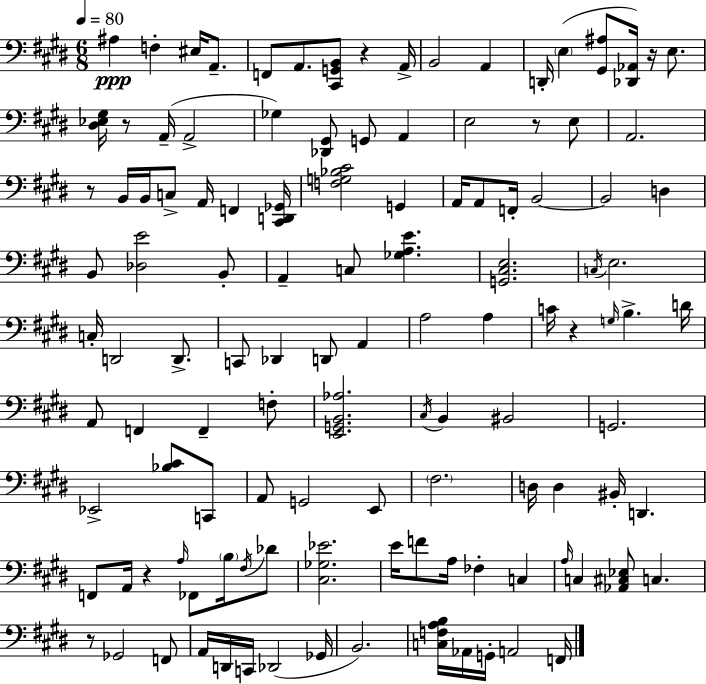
A#3/q F3/q E#3/s A2/e. F2/e A2/e. [C#2,G2,B2]/e R/q A2/s B2/h A2/q D2/s E3/q [G#2,A#3]/e [Db2,Ab2]/s R/s E3/e. [D#3,Eb3,G#3]/s R/e A2/s A2/h Gb3/q [Db2,G#2]/e G2/e A2/q E3/h R/e E3/e A2/h. R/e B2/s B2/s C3/e A2/s F2/q [C#2,D2,Gb2]/s [F3,G3,Bb3,C#4]/h G2/q A2/s A2/e F2/s B2/h B2/h D3/q B2/e [Db3,E4]/h B2/e A2/q C3/e [Gb3,A3,E4]/q. [G2,C#3,E3]/h. {C3/s} E3/h. C3/s D2/h D2/e. C2/e Db2/q D2/e A2/q A3/h A3/q C4/s R/q {G3/s} B3/q. D4/s A2/e F2/q F2/q F3/e [E2,G2,B2,Ab3]/h. {C#3/s} B2/q B#2/h G2/h. Eb2/h [Bb3,C#4]/e C2/e A2/e G2/h E2/e F#3/h. D3/s D3/q B#2/s D2/q. F2/e A2/s R/q {A3/s} Fb2/e B3/s {F#3/s} Db4/e [C#3,Gb3,Eb4]/h. E4/s F4/e A3/s Fb3/q C3/q {A3/s} C3/q [Ab2,C#3,Eb3]/e C3/q. R/e Gb2/h F2/e A2/s D2/s C2/s Db2/h Gb2/s B2/h. [C3,F3,A3,B3]/s Ab2/s G2/s A2/h F2/s